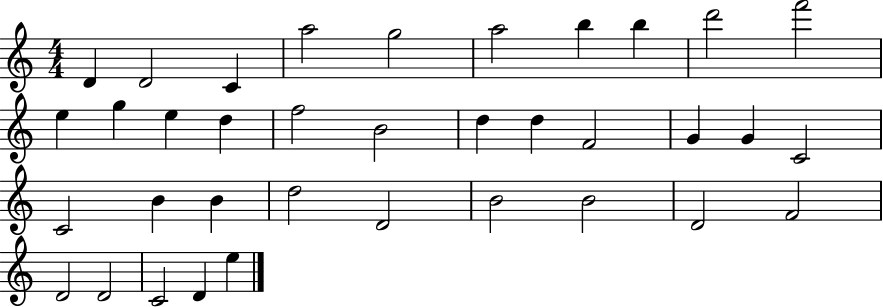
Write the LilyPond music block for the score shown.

{
  \clef treble
  \numericTimeSignature
  \time 4/4
  \key c \major
  d'4 d'2 c'4 | a''2 g''2 | a''2 b''4 b''4 | d'''2 f'''2 | \break e''4 g''4 e''4 d''4 | f''2 b'2 | d''4 d''4 f'2 | g'4 g'4 c'2 | \break c'2 b'4 b'4 | d''2 d'2 | b'2 b'2 | d'2 f'2 | \break d'2 d'2 | c'2 d'4 e''4 | \bar "|."
}